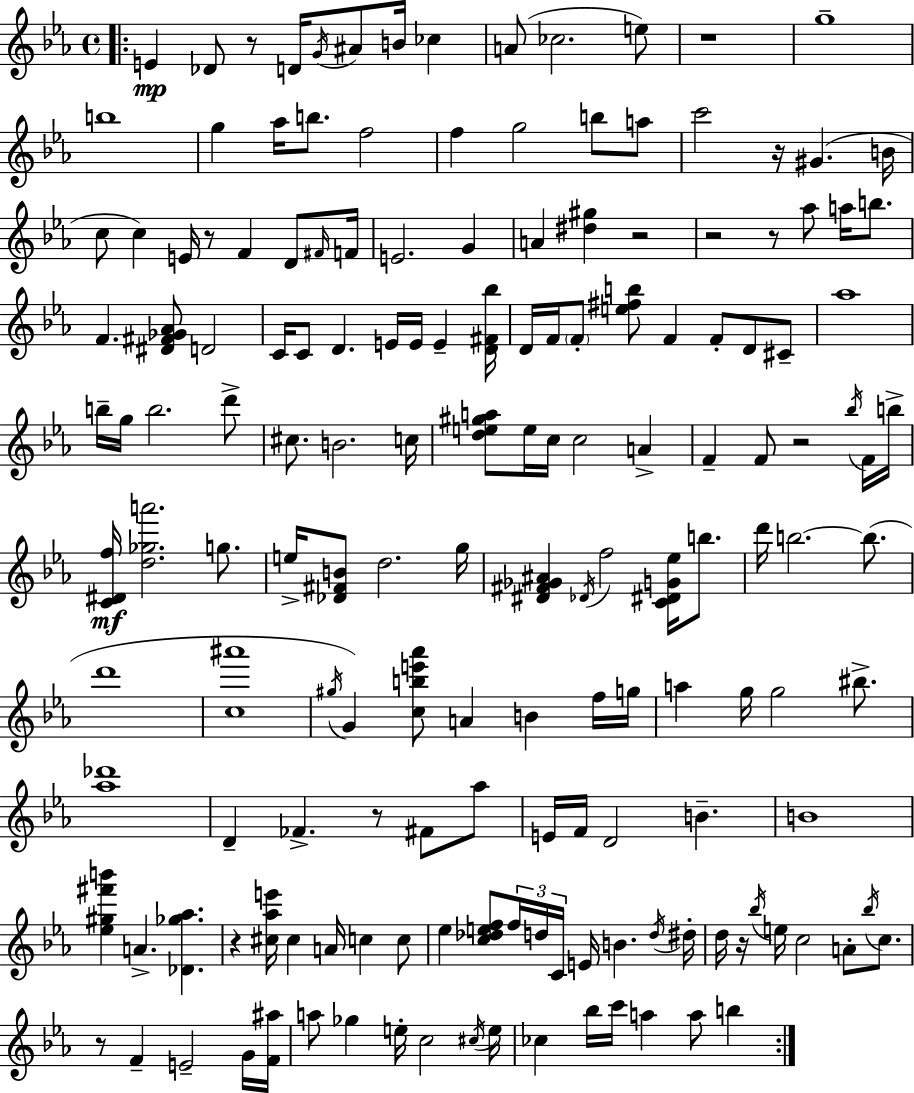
E4/q Db4/e R/e D4/s {G4/s} A#4/e B4/s Cb5/q A4/e Cb5/h. E5/e R/w G5/w B5/w G5/q Ab5/s B5/e. F5/h F5/q G5/h B5/e A5/e C6/h R/s G#4/q. B4/s C5/e C5/q E4/s R/e F4/q D4/e {F#4/s} F4/s E4/h. G4/q A4/q [D#5,G#5]/q R/h R/h R/e Ab5/e A5/s B5/e. F4/q. [D#4,F#4,Gb4,Ab4]/e D4/h C4/s C4/e D4/q. E4/s E4/s E4/q [D4,F#4,Bb5]/s D4/s F4/s F4/e [E5,F#5,B5]/e F4/q F4/e D4/e C#4/e Ab5/w B5/s G5/s B5/h. D6/e C#5/e. B4/h. C5/s [D5,E5,G#5,A5]/e E5/s C5/s C5/h A4/q F4/q F4/e R/h {Bb5/s} F4/s B5/s [C4,D#4,F5]/s [D5,Gb5,A6]/h. G5/e. E5/s [Db4,F#4,B4]/e D5/h. G5/s [D#4,F#4,Gb4,A#4]/q {Db4/s} F5/h [C4,D#4,G4,Eb5]/s B5/e. D6/s B5/h. B5/e. D6/w [C5,A#6]/w {G#5/s} G4/q [C5,B5,E6,Ab6]/e A4/q B4/q F5/s G5/s A5/q G5/s G5/h B#5/e. [Ab5,Db6]/w D4/q Fb4/q. R/e F#4/e Ab5/e E4/s F4/s D4/h B4/q. B4/w [Eb5,G#5,F#6,B6]/q A4/q. [Db4,Gb5,Ab5]/q. R/q [C#5,Ab5,E6]/s C#5/q A4/s C5/q C5/e Eb5/q [C5,Db5,E5,F5]/e 3(F5/s D5/s C4/s) E4/s B4/q. {D5/s} D#5/s D5/s R/s {Bb5/s} E5/s C5/h A4/e {Bb5/s} C5/e. R/e F4/q E4/h G4/s [F4,A#5]/s A5/e Gb5/q E5/s C5/h {C#5/s} E5/s Cb5/q Bb5/s C6/s A5/q A5/e B5/q